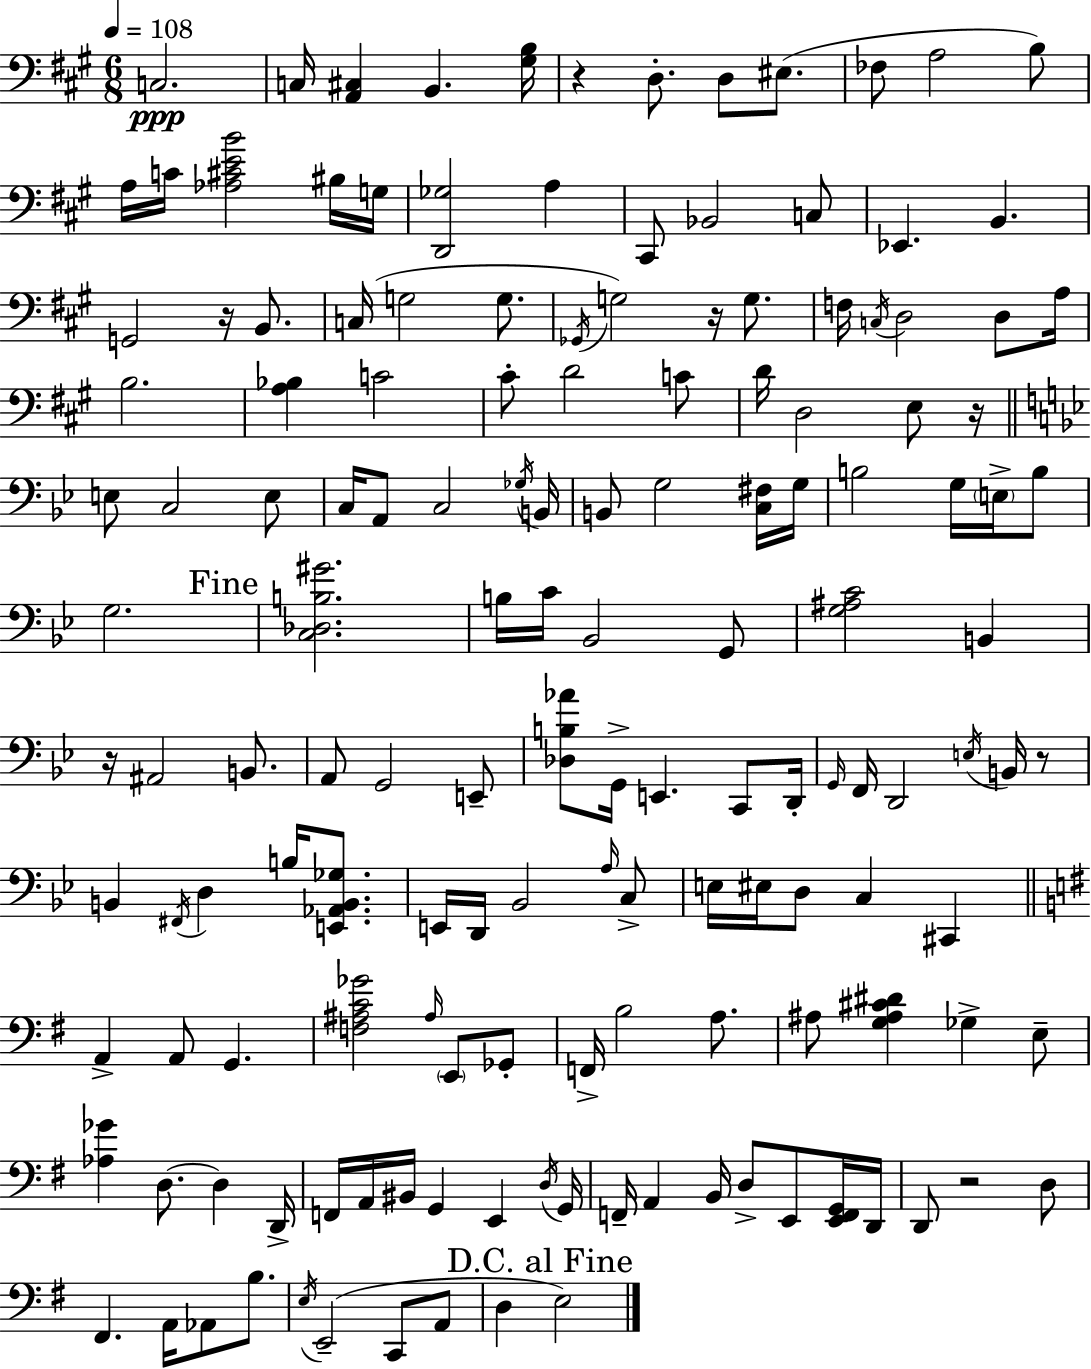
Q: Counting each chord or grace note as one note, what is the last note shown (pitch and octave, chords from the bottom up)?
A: E3